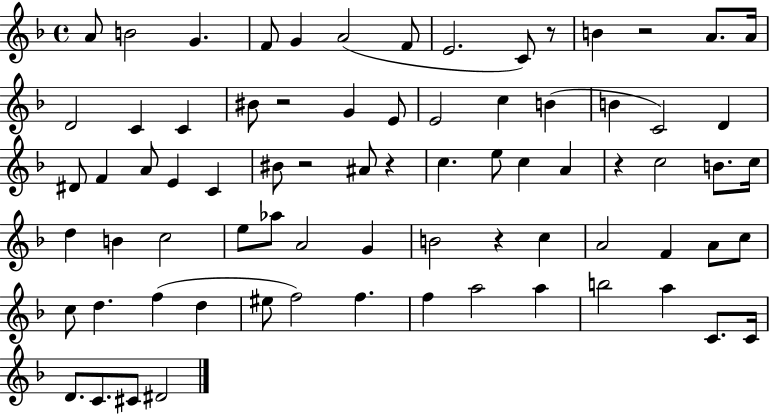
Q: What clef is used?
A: treble